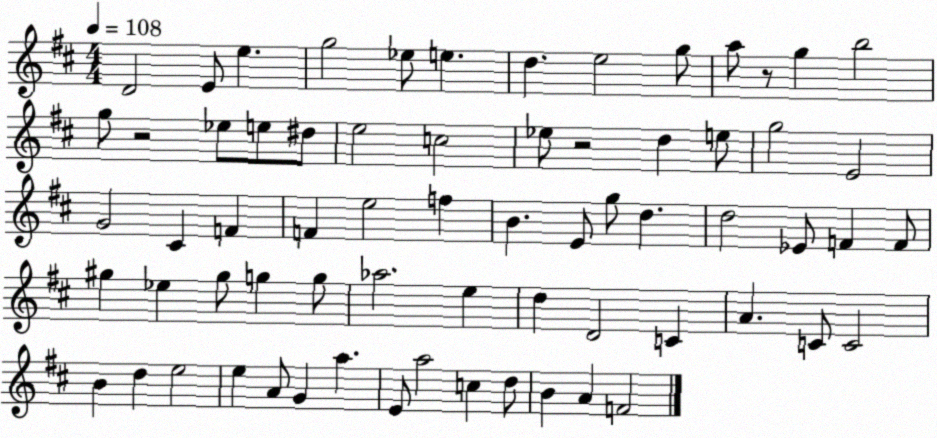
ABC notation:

X:1
T:
M:4/4
L:1/8
Q:1/4=108
K:D
D4 E e3 | g4 _e =e3 | d3 e4 g | a z g2 b4 |
g z4 _e =e ^d | e4 =c4 | _e z4 d2 =e | g4 E4 |
G4 C2 =F2 | =F2 e4 =f2 | B3 E g d3 | d4 _E =F2 =F |
^g2 _e2 ^g =g2 =g | _a6 e2 | d2 D4 =C2 | A3 =C =C4 |
B2 d2 e4 | e2 A G2 a3 | E a4 =c2 d | B2 A2 =F4 |]